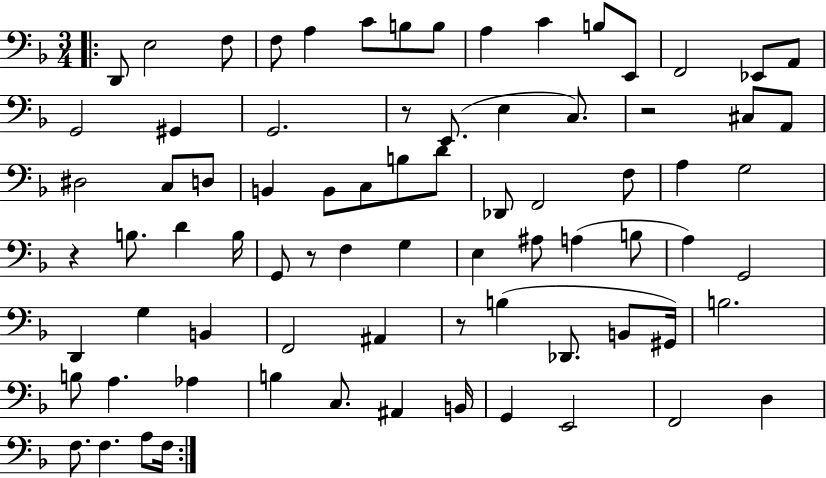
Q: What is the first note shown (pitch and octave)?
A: D2